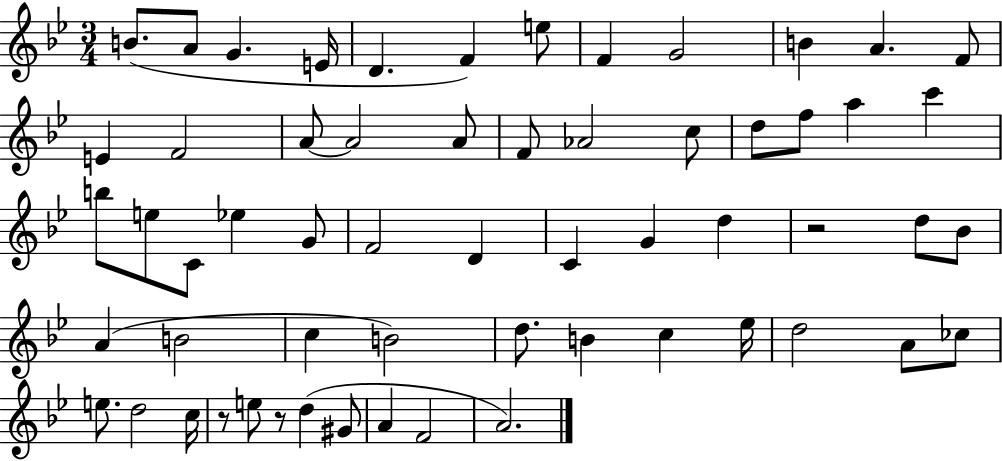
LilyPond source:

{
  \clef treble
  \numericTimeSignature
  \time 3/4
  \key bes \major
  b'8.( a'8 g'4. e'16 | d'4. f'4) e''8 | f'4 g'2 | b'4 a'4. f'8 | \break e'4 f'2 | a'8~ a'2 a'8 | f'8 aes'2 c''8 | d''8 f''8 a''4 c'''4 | \break b''8 e''8 c'8 ees''4 g'8 | f'2 d'4 | c'4 g'4 d''4 | r2 d''8 bes'8 | \break a'4( b'2 | c''4 b'2) | d''8. b'4 c''4 ees''16 | d''2 a'8 ces''8 | \break e''8. d''2 c''16 | r8 e''8 r8 d''4( gis'8 | a'4 f'2 | a'2.) | \break \bar "|."
}